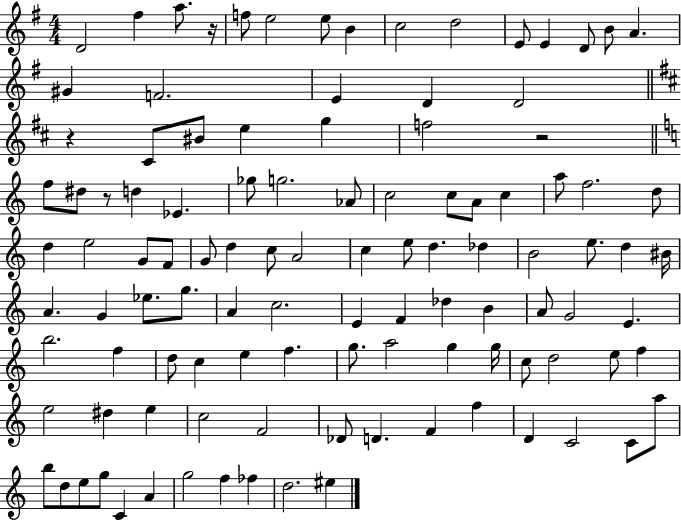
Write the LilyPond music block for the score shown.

{
  \clef treble
  \numericTimeSignature
  \time 4/4
  \key g \major
  d'2 fis''4 a''8. r16 | f''8 e''2 e''8 b'4 | c''2 d''2 | e'8 e'4 d'8 b'8 a'4. | \break gis'4 f'2. | e'4 d'4 d'2 | \bar "||" \break \key b \minor r4 cis'8 bis'8 e''4 g''4 | f''2 r2 | \bar "||" \break \key a \minor f''8 dis''8 r8 d''4 ees'4. | ges''8 g''2. aes'8 | c''2 c''8 a'8 c''4 | a''8 f''2. d''8 | \break d''4 e''2 g'8 f'8 | g'8 d''4 c''8 a'2 | c''4 e''8 d''4. des''4 | b'2 e''8. d''4 bis'16 | \break a'4. g'4 ees''8. g''8. | a'4 c''2. | e'4 f'4 des''4 b'4 | a'8 g'2 e'4. | \break b''2. f''4 | d''8 c''4 e''4 f''4. | g''8. a''2 g''4 g''16 | c''8 d''2 e''8 f''4 | \break e''2 dis''4 e''4 | c''2 f'2 | des'8 d'4. f'4 f''4 | d'4 c'2 c'8 a''8 | \break b''8 d''8 e''8 g''8 c'4 a'4 | g''2 f''4 fes''4 | d''2. eis''4 | \bar "|."
}